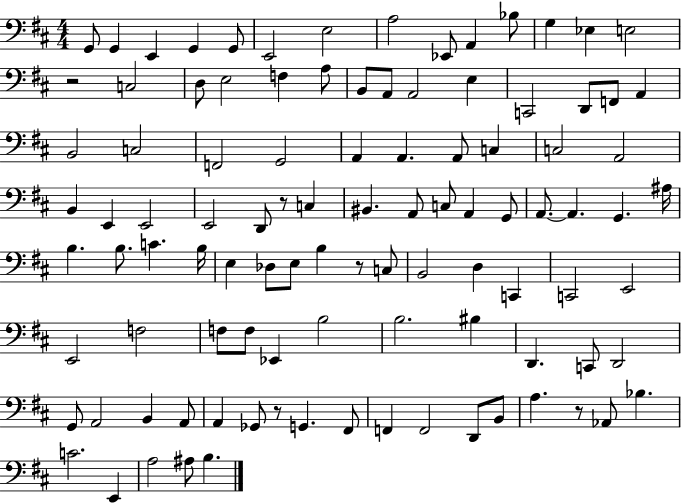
X:1
T:
M:4/4
L:1/8
K:D clef=bass
G,, G,,2 E,,2 G,,2 G,, | E,,4 E,4 | A,4 _E,, A,,2 _B, | G,2 _E,2 =E,4 |
z4 =C,4 | D, E,4 =F,2 A, | B,, A,, A,,4 E,2 | =C,,4 D,, =F,, A,,2 |
B,,4 =C,4 | =F,,4 G,,4 | A,,2 A,,3 A,, =C,2 | =C,4 A,,4 |
B,,2 E,,2 E,,4 | E,,4 D,, z =C,2 | ^B,,3 A,, =C, A,,2 G,, | A,,3/2- A,,3 G,,3 ^A,/2 |
B,3 B,3/2 =C3 B,/2 | E,2 _D, E, B,2 z =C, | B,,4 D,2 =C,,2 | =C,,4 E,,4 |
E,,4 =F,4 | =F, =F, _E,,2 B,4 | B,6 ^B,2 | D,,3 =C,, D,,4 |
G,, A,,4 B,,2 A,, | A,,2 _G,, z =G,,3 F,, | =F,,2 =F,,4 D,, B,, | A,3 z _A,, _B,3 |
=C6 E,,2 | A,4 ^A, B,3 |]